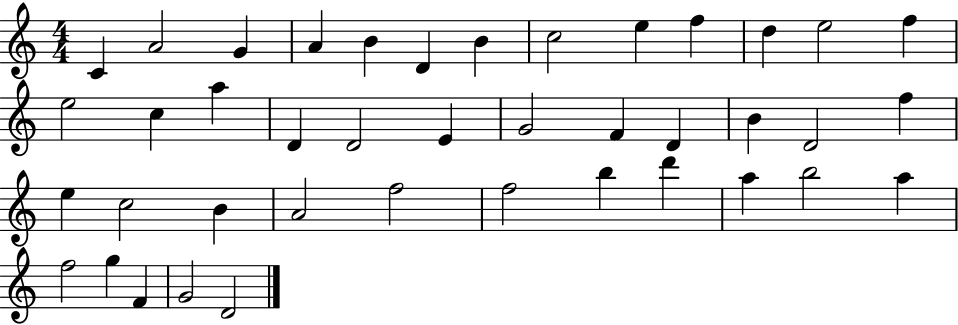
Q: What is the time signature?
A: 4/4